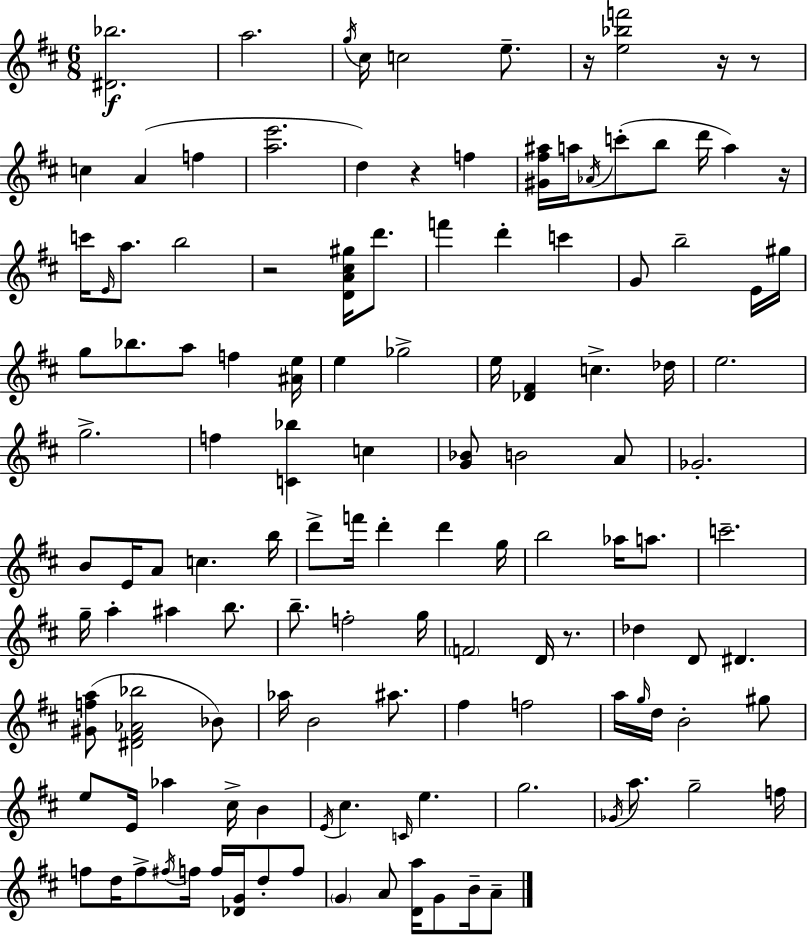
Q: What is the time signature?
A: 6/8